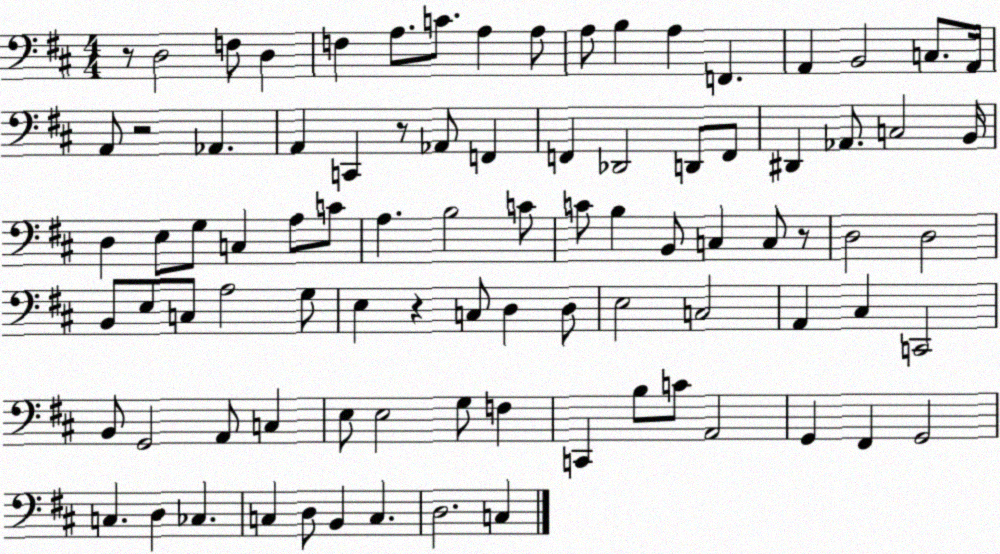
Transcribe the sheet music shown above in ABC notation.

X:1
T:
M:4/4
L:1/8
K:D clef=bass
z D,4 =F, D,2 | =F,2 A,3/2 =C3/2 A,2 A, | A, B,2 A,2 =F,,3 | A,,2 B,,4 =C,3/2 A,,/2 |
A,, z4 _A,,3 | A,,2 =C,,2 z _A,, =F,,2 | =F,,2 _D,,4 =D,, =F,, | ^D,,2 _A,,3/2 =C,4 B,,/2 |
D,2 E, G, =C,2 A, =C | A,3 B,4 =C | =C B,2 B,, =C,2 =C, z | D,4 D,4 |
B,, E, =C, A,4 G, | E,2 z2 =C, D,2 D, | E,4 =C,4 | A,,2 C,2 =C,,4 |
B,, G,,4 A,, =C,2 | E, E,4 G, =F,2 | =C,,2 B, =C A,,4 | G,,2 F,,2 G,,4 |
=C,3 D,2 _C,3 | =C,2 D, B,,2 =C,3 | D,6 =C,2 |]